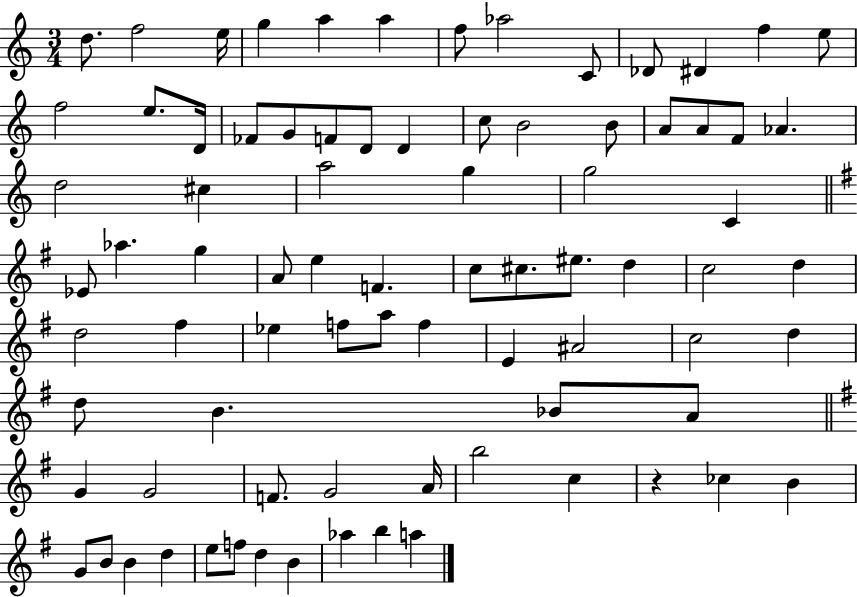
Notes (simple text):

D5/e. F5/h E5/s G5/q A5/q A5/q F5/e Ab5/h C4/e Db4/e D#4/q F5/q E5/e F5/h E5/e. D4/s Fb4/e G4/e F4/e D4/e D4/q C5/e B4/h B4/e A4/e A4/e F4/e Ab4/q. D5/h C#5/q A5/h G5/q G5/h C4/q Eb4/e Ab5/q. G5/q A4/e E5/q F4/q. C5/e C#5/e. E#5/e. D5/q C5/h D5/q D5/h F#5/q Eb5/q F5/e A5/e F5/q E4/q A#4/h C5/h D5/q D5/e B4/q. Bb4/e A4/e G4/q G4/h F4/e. G4/h A4/s B5/h C5/q R/q Cb5/q B4/q G4/e B4/e B4/q D5/q E5/e F5/e D5/q B4/q Ab5/q B5/q A5/q